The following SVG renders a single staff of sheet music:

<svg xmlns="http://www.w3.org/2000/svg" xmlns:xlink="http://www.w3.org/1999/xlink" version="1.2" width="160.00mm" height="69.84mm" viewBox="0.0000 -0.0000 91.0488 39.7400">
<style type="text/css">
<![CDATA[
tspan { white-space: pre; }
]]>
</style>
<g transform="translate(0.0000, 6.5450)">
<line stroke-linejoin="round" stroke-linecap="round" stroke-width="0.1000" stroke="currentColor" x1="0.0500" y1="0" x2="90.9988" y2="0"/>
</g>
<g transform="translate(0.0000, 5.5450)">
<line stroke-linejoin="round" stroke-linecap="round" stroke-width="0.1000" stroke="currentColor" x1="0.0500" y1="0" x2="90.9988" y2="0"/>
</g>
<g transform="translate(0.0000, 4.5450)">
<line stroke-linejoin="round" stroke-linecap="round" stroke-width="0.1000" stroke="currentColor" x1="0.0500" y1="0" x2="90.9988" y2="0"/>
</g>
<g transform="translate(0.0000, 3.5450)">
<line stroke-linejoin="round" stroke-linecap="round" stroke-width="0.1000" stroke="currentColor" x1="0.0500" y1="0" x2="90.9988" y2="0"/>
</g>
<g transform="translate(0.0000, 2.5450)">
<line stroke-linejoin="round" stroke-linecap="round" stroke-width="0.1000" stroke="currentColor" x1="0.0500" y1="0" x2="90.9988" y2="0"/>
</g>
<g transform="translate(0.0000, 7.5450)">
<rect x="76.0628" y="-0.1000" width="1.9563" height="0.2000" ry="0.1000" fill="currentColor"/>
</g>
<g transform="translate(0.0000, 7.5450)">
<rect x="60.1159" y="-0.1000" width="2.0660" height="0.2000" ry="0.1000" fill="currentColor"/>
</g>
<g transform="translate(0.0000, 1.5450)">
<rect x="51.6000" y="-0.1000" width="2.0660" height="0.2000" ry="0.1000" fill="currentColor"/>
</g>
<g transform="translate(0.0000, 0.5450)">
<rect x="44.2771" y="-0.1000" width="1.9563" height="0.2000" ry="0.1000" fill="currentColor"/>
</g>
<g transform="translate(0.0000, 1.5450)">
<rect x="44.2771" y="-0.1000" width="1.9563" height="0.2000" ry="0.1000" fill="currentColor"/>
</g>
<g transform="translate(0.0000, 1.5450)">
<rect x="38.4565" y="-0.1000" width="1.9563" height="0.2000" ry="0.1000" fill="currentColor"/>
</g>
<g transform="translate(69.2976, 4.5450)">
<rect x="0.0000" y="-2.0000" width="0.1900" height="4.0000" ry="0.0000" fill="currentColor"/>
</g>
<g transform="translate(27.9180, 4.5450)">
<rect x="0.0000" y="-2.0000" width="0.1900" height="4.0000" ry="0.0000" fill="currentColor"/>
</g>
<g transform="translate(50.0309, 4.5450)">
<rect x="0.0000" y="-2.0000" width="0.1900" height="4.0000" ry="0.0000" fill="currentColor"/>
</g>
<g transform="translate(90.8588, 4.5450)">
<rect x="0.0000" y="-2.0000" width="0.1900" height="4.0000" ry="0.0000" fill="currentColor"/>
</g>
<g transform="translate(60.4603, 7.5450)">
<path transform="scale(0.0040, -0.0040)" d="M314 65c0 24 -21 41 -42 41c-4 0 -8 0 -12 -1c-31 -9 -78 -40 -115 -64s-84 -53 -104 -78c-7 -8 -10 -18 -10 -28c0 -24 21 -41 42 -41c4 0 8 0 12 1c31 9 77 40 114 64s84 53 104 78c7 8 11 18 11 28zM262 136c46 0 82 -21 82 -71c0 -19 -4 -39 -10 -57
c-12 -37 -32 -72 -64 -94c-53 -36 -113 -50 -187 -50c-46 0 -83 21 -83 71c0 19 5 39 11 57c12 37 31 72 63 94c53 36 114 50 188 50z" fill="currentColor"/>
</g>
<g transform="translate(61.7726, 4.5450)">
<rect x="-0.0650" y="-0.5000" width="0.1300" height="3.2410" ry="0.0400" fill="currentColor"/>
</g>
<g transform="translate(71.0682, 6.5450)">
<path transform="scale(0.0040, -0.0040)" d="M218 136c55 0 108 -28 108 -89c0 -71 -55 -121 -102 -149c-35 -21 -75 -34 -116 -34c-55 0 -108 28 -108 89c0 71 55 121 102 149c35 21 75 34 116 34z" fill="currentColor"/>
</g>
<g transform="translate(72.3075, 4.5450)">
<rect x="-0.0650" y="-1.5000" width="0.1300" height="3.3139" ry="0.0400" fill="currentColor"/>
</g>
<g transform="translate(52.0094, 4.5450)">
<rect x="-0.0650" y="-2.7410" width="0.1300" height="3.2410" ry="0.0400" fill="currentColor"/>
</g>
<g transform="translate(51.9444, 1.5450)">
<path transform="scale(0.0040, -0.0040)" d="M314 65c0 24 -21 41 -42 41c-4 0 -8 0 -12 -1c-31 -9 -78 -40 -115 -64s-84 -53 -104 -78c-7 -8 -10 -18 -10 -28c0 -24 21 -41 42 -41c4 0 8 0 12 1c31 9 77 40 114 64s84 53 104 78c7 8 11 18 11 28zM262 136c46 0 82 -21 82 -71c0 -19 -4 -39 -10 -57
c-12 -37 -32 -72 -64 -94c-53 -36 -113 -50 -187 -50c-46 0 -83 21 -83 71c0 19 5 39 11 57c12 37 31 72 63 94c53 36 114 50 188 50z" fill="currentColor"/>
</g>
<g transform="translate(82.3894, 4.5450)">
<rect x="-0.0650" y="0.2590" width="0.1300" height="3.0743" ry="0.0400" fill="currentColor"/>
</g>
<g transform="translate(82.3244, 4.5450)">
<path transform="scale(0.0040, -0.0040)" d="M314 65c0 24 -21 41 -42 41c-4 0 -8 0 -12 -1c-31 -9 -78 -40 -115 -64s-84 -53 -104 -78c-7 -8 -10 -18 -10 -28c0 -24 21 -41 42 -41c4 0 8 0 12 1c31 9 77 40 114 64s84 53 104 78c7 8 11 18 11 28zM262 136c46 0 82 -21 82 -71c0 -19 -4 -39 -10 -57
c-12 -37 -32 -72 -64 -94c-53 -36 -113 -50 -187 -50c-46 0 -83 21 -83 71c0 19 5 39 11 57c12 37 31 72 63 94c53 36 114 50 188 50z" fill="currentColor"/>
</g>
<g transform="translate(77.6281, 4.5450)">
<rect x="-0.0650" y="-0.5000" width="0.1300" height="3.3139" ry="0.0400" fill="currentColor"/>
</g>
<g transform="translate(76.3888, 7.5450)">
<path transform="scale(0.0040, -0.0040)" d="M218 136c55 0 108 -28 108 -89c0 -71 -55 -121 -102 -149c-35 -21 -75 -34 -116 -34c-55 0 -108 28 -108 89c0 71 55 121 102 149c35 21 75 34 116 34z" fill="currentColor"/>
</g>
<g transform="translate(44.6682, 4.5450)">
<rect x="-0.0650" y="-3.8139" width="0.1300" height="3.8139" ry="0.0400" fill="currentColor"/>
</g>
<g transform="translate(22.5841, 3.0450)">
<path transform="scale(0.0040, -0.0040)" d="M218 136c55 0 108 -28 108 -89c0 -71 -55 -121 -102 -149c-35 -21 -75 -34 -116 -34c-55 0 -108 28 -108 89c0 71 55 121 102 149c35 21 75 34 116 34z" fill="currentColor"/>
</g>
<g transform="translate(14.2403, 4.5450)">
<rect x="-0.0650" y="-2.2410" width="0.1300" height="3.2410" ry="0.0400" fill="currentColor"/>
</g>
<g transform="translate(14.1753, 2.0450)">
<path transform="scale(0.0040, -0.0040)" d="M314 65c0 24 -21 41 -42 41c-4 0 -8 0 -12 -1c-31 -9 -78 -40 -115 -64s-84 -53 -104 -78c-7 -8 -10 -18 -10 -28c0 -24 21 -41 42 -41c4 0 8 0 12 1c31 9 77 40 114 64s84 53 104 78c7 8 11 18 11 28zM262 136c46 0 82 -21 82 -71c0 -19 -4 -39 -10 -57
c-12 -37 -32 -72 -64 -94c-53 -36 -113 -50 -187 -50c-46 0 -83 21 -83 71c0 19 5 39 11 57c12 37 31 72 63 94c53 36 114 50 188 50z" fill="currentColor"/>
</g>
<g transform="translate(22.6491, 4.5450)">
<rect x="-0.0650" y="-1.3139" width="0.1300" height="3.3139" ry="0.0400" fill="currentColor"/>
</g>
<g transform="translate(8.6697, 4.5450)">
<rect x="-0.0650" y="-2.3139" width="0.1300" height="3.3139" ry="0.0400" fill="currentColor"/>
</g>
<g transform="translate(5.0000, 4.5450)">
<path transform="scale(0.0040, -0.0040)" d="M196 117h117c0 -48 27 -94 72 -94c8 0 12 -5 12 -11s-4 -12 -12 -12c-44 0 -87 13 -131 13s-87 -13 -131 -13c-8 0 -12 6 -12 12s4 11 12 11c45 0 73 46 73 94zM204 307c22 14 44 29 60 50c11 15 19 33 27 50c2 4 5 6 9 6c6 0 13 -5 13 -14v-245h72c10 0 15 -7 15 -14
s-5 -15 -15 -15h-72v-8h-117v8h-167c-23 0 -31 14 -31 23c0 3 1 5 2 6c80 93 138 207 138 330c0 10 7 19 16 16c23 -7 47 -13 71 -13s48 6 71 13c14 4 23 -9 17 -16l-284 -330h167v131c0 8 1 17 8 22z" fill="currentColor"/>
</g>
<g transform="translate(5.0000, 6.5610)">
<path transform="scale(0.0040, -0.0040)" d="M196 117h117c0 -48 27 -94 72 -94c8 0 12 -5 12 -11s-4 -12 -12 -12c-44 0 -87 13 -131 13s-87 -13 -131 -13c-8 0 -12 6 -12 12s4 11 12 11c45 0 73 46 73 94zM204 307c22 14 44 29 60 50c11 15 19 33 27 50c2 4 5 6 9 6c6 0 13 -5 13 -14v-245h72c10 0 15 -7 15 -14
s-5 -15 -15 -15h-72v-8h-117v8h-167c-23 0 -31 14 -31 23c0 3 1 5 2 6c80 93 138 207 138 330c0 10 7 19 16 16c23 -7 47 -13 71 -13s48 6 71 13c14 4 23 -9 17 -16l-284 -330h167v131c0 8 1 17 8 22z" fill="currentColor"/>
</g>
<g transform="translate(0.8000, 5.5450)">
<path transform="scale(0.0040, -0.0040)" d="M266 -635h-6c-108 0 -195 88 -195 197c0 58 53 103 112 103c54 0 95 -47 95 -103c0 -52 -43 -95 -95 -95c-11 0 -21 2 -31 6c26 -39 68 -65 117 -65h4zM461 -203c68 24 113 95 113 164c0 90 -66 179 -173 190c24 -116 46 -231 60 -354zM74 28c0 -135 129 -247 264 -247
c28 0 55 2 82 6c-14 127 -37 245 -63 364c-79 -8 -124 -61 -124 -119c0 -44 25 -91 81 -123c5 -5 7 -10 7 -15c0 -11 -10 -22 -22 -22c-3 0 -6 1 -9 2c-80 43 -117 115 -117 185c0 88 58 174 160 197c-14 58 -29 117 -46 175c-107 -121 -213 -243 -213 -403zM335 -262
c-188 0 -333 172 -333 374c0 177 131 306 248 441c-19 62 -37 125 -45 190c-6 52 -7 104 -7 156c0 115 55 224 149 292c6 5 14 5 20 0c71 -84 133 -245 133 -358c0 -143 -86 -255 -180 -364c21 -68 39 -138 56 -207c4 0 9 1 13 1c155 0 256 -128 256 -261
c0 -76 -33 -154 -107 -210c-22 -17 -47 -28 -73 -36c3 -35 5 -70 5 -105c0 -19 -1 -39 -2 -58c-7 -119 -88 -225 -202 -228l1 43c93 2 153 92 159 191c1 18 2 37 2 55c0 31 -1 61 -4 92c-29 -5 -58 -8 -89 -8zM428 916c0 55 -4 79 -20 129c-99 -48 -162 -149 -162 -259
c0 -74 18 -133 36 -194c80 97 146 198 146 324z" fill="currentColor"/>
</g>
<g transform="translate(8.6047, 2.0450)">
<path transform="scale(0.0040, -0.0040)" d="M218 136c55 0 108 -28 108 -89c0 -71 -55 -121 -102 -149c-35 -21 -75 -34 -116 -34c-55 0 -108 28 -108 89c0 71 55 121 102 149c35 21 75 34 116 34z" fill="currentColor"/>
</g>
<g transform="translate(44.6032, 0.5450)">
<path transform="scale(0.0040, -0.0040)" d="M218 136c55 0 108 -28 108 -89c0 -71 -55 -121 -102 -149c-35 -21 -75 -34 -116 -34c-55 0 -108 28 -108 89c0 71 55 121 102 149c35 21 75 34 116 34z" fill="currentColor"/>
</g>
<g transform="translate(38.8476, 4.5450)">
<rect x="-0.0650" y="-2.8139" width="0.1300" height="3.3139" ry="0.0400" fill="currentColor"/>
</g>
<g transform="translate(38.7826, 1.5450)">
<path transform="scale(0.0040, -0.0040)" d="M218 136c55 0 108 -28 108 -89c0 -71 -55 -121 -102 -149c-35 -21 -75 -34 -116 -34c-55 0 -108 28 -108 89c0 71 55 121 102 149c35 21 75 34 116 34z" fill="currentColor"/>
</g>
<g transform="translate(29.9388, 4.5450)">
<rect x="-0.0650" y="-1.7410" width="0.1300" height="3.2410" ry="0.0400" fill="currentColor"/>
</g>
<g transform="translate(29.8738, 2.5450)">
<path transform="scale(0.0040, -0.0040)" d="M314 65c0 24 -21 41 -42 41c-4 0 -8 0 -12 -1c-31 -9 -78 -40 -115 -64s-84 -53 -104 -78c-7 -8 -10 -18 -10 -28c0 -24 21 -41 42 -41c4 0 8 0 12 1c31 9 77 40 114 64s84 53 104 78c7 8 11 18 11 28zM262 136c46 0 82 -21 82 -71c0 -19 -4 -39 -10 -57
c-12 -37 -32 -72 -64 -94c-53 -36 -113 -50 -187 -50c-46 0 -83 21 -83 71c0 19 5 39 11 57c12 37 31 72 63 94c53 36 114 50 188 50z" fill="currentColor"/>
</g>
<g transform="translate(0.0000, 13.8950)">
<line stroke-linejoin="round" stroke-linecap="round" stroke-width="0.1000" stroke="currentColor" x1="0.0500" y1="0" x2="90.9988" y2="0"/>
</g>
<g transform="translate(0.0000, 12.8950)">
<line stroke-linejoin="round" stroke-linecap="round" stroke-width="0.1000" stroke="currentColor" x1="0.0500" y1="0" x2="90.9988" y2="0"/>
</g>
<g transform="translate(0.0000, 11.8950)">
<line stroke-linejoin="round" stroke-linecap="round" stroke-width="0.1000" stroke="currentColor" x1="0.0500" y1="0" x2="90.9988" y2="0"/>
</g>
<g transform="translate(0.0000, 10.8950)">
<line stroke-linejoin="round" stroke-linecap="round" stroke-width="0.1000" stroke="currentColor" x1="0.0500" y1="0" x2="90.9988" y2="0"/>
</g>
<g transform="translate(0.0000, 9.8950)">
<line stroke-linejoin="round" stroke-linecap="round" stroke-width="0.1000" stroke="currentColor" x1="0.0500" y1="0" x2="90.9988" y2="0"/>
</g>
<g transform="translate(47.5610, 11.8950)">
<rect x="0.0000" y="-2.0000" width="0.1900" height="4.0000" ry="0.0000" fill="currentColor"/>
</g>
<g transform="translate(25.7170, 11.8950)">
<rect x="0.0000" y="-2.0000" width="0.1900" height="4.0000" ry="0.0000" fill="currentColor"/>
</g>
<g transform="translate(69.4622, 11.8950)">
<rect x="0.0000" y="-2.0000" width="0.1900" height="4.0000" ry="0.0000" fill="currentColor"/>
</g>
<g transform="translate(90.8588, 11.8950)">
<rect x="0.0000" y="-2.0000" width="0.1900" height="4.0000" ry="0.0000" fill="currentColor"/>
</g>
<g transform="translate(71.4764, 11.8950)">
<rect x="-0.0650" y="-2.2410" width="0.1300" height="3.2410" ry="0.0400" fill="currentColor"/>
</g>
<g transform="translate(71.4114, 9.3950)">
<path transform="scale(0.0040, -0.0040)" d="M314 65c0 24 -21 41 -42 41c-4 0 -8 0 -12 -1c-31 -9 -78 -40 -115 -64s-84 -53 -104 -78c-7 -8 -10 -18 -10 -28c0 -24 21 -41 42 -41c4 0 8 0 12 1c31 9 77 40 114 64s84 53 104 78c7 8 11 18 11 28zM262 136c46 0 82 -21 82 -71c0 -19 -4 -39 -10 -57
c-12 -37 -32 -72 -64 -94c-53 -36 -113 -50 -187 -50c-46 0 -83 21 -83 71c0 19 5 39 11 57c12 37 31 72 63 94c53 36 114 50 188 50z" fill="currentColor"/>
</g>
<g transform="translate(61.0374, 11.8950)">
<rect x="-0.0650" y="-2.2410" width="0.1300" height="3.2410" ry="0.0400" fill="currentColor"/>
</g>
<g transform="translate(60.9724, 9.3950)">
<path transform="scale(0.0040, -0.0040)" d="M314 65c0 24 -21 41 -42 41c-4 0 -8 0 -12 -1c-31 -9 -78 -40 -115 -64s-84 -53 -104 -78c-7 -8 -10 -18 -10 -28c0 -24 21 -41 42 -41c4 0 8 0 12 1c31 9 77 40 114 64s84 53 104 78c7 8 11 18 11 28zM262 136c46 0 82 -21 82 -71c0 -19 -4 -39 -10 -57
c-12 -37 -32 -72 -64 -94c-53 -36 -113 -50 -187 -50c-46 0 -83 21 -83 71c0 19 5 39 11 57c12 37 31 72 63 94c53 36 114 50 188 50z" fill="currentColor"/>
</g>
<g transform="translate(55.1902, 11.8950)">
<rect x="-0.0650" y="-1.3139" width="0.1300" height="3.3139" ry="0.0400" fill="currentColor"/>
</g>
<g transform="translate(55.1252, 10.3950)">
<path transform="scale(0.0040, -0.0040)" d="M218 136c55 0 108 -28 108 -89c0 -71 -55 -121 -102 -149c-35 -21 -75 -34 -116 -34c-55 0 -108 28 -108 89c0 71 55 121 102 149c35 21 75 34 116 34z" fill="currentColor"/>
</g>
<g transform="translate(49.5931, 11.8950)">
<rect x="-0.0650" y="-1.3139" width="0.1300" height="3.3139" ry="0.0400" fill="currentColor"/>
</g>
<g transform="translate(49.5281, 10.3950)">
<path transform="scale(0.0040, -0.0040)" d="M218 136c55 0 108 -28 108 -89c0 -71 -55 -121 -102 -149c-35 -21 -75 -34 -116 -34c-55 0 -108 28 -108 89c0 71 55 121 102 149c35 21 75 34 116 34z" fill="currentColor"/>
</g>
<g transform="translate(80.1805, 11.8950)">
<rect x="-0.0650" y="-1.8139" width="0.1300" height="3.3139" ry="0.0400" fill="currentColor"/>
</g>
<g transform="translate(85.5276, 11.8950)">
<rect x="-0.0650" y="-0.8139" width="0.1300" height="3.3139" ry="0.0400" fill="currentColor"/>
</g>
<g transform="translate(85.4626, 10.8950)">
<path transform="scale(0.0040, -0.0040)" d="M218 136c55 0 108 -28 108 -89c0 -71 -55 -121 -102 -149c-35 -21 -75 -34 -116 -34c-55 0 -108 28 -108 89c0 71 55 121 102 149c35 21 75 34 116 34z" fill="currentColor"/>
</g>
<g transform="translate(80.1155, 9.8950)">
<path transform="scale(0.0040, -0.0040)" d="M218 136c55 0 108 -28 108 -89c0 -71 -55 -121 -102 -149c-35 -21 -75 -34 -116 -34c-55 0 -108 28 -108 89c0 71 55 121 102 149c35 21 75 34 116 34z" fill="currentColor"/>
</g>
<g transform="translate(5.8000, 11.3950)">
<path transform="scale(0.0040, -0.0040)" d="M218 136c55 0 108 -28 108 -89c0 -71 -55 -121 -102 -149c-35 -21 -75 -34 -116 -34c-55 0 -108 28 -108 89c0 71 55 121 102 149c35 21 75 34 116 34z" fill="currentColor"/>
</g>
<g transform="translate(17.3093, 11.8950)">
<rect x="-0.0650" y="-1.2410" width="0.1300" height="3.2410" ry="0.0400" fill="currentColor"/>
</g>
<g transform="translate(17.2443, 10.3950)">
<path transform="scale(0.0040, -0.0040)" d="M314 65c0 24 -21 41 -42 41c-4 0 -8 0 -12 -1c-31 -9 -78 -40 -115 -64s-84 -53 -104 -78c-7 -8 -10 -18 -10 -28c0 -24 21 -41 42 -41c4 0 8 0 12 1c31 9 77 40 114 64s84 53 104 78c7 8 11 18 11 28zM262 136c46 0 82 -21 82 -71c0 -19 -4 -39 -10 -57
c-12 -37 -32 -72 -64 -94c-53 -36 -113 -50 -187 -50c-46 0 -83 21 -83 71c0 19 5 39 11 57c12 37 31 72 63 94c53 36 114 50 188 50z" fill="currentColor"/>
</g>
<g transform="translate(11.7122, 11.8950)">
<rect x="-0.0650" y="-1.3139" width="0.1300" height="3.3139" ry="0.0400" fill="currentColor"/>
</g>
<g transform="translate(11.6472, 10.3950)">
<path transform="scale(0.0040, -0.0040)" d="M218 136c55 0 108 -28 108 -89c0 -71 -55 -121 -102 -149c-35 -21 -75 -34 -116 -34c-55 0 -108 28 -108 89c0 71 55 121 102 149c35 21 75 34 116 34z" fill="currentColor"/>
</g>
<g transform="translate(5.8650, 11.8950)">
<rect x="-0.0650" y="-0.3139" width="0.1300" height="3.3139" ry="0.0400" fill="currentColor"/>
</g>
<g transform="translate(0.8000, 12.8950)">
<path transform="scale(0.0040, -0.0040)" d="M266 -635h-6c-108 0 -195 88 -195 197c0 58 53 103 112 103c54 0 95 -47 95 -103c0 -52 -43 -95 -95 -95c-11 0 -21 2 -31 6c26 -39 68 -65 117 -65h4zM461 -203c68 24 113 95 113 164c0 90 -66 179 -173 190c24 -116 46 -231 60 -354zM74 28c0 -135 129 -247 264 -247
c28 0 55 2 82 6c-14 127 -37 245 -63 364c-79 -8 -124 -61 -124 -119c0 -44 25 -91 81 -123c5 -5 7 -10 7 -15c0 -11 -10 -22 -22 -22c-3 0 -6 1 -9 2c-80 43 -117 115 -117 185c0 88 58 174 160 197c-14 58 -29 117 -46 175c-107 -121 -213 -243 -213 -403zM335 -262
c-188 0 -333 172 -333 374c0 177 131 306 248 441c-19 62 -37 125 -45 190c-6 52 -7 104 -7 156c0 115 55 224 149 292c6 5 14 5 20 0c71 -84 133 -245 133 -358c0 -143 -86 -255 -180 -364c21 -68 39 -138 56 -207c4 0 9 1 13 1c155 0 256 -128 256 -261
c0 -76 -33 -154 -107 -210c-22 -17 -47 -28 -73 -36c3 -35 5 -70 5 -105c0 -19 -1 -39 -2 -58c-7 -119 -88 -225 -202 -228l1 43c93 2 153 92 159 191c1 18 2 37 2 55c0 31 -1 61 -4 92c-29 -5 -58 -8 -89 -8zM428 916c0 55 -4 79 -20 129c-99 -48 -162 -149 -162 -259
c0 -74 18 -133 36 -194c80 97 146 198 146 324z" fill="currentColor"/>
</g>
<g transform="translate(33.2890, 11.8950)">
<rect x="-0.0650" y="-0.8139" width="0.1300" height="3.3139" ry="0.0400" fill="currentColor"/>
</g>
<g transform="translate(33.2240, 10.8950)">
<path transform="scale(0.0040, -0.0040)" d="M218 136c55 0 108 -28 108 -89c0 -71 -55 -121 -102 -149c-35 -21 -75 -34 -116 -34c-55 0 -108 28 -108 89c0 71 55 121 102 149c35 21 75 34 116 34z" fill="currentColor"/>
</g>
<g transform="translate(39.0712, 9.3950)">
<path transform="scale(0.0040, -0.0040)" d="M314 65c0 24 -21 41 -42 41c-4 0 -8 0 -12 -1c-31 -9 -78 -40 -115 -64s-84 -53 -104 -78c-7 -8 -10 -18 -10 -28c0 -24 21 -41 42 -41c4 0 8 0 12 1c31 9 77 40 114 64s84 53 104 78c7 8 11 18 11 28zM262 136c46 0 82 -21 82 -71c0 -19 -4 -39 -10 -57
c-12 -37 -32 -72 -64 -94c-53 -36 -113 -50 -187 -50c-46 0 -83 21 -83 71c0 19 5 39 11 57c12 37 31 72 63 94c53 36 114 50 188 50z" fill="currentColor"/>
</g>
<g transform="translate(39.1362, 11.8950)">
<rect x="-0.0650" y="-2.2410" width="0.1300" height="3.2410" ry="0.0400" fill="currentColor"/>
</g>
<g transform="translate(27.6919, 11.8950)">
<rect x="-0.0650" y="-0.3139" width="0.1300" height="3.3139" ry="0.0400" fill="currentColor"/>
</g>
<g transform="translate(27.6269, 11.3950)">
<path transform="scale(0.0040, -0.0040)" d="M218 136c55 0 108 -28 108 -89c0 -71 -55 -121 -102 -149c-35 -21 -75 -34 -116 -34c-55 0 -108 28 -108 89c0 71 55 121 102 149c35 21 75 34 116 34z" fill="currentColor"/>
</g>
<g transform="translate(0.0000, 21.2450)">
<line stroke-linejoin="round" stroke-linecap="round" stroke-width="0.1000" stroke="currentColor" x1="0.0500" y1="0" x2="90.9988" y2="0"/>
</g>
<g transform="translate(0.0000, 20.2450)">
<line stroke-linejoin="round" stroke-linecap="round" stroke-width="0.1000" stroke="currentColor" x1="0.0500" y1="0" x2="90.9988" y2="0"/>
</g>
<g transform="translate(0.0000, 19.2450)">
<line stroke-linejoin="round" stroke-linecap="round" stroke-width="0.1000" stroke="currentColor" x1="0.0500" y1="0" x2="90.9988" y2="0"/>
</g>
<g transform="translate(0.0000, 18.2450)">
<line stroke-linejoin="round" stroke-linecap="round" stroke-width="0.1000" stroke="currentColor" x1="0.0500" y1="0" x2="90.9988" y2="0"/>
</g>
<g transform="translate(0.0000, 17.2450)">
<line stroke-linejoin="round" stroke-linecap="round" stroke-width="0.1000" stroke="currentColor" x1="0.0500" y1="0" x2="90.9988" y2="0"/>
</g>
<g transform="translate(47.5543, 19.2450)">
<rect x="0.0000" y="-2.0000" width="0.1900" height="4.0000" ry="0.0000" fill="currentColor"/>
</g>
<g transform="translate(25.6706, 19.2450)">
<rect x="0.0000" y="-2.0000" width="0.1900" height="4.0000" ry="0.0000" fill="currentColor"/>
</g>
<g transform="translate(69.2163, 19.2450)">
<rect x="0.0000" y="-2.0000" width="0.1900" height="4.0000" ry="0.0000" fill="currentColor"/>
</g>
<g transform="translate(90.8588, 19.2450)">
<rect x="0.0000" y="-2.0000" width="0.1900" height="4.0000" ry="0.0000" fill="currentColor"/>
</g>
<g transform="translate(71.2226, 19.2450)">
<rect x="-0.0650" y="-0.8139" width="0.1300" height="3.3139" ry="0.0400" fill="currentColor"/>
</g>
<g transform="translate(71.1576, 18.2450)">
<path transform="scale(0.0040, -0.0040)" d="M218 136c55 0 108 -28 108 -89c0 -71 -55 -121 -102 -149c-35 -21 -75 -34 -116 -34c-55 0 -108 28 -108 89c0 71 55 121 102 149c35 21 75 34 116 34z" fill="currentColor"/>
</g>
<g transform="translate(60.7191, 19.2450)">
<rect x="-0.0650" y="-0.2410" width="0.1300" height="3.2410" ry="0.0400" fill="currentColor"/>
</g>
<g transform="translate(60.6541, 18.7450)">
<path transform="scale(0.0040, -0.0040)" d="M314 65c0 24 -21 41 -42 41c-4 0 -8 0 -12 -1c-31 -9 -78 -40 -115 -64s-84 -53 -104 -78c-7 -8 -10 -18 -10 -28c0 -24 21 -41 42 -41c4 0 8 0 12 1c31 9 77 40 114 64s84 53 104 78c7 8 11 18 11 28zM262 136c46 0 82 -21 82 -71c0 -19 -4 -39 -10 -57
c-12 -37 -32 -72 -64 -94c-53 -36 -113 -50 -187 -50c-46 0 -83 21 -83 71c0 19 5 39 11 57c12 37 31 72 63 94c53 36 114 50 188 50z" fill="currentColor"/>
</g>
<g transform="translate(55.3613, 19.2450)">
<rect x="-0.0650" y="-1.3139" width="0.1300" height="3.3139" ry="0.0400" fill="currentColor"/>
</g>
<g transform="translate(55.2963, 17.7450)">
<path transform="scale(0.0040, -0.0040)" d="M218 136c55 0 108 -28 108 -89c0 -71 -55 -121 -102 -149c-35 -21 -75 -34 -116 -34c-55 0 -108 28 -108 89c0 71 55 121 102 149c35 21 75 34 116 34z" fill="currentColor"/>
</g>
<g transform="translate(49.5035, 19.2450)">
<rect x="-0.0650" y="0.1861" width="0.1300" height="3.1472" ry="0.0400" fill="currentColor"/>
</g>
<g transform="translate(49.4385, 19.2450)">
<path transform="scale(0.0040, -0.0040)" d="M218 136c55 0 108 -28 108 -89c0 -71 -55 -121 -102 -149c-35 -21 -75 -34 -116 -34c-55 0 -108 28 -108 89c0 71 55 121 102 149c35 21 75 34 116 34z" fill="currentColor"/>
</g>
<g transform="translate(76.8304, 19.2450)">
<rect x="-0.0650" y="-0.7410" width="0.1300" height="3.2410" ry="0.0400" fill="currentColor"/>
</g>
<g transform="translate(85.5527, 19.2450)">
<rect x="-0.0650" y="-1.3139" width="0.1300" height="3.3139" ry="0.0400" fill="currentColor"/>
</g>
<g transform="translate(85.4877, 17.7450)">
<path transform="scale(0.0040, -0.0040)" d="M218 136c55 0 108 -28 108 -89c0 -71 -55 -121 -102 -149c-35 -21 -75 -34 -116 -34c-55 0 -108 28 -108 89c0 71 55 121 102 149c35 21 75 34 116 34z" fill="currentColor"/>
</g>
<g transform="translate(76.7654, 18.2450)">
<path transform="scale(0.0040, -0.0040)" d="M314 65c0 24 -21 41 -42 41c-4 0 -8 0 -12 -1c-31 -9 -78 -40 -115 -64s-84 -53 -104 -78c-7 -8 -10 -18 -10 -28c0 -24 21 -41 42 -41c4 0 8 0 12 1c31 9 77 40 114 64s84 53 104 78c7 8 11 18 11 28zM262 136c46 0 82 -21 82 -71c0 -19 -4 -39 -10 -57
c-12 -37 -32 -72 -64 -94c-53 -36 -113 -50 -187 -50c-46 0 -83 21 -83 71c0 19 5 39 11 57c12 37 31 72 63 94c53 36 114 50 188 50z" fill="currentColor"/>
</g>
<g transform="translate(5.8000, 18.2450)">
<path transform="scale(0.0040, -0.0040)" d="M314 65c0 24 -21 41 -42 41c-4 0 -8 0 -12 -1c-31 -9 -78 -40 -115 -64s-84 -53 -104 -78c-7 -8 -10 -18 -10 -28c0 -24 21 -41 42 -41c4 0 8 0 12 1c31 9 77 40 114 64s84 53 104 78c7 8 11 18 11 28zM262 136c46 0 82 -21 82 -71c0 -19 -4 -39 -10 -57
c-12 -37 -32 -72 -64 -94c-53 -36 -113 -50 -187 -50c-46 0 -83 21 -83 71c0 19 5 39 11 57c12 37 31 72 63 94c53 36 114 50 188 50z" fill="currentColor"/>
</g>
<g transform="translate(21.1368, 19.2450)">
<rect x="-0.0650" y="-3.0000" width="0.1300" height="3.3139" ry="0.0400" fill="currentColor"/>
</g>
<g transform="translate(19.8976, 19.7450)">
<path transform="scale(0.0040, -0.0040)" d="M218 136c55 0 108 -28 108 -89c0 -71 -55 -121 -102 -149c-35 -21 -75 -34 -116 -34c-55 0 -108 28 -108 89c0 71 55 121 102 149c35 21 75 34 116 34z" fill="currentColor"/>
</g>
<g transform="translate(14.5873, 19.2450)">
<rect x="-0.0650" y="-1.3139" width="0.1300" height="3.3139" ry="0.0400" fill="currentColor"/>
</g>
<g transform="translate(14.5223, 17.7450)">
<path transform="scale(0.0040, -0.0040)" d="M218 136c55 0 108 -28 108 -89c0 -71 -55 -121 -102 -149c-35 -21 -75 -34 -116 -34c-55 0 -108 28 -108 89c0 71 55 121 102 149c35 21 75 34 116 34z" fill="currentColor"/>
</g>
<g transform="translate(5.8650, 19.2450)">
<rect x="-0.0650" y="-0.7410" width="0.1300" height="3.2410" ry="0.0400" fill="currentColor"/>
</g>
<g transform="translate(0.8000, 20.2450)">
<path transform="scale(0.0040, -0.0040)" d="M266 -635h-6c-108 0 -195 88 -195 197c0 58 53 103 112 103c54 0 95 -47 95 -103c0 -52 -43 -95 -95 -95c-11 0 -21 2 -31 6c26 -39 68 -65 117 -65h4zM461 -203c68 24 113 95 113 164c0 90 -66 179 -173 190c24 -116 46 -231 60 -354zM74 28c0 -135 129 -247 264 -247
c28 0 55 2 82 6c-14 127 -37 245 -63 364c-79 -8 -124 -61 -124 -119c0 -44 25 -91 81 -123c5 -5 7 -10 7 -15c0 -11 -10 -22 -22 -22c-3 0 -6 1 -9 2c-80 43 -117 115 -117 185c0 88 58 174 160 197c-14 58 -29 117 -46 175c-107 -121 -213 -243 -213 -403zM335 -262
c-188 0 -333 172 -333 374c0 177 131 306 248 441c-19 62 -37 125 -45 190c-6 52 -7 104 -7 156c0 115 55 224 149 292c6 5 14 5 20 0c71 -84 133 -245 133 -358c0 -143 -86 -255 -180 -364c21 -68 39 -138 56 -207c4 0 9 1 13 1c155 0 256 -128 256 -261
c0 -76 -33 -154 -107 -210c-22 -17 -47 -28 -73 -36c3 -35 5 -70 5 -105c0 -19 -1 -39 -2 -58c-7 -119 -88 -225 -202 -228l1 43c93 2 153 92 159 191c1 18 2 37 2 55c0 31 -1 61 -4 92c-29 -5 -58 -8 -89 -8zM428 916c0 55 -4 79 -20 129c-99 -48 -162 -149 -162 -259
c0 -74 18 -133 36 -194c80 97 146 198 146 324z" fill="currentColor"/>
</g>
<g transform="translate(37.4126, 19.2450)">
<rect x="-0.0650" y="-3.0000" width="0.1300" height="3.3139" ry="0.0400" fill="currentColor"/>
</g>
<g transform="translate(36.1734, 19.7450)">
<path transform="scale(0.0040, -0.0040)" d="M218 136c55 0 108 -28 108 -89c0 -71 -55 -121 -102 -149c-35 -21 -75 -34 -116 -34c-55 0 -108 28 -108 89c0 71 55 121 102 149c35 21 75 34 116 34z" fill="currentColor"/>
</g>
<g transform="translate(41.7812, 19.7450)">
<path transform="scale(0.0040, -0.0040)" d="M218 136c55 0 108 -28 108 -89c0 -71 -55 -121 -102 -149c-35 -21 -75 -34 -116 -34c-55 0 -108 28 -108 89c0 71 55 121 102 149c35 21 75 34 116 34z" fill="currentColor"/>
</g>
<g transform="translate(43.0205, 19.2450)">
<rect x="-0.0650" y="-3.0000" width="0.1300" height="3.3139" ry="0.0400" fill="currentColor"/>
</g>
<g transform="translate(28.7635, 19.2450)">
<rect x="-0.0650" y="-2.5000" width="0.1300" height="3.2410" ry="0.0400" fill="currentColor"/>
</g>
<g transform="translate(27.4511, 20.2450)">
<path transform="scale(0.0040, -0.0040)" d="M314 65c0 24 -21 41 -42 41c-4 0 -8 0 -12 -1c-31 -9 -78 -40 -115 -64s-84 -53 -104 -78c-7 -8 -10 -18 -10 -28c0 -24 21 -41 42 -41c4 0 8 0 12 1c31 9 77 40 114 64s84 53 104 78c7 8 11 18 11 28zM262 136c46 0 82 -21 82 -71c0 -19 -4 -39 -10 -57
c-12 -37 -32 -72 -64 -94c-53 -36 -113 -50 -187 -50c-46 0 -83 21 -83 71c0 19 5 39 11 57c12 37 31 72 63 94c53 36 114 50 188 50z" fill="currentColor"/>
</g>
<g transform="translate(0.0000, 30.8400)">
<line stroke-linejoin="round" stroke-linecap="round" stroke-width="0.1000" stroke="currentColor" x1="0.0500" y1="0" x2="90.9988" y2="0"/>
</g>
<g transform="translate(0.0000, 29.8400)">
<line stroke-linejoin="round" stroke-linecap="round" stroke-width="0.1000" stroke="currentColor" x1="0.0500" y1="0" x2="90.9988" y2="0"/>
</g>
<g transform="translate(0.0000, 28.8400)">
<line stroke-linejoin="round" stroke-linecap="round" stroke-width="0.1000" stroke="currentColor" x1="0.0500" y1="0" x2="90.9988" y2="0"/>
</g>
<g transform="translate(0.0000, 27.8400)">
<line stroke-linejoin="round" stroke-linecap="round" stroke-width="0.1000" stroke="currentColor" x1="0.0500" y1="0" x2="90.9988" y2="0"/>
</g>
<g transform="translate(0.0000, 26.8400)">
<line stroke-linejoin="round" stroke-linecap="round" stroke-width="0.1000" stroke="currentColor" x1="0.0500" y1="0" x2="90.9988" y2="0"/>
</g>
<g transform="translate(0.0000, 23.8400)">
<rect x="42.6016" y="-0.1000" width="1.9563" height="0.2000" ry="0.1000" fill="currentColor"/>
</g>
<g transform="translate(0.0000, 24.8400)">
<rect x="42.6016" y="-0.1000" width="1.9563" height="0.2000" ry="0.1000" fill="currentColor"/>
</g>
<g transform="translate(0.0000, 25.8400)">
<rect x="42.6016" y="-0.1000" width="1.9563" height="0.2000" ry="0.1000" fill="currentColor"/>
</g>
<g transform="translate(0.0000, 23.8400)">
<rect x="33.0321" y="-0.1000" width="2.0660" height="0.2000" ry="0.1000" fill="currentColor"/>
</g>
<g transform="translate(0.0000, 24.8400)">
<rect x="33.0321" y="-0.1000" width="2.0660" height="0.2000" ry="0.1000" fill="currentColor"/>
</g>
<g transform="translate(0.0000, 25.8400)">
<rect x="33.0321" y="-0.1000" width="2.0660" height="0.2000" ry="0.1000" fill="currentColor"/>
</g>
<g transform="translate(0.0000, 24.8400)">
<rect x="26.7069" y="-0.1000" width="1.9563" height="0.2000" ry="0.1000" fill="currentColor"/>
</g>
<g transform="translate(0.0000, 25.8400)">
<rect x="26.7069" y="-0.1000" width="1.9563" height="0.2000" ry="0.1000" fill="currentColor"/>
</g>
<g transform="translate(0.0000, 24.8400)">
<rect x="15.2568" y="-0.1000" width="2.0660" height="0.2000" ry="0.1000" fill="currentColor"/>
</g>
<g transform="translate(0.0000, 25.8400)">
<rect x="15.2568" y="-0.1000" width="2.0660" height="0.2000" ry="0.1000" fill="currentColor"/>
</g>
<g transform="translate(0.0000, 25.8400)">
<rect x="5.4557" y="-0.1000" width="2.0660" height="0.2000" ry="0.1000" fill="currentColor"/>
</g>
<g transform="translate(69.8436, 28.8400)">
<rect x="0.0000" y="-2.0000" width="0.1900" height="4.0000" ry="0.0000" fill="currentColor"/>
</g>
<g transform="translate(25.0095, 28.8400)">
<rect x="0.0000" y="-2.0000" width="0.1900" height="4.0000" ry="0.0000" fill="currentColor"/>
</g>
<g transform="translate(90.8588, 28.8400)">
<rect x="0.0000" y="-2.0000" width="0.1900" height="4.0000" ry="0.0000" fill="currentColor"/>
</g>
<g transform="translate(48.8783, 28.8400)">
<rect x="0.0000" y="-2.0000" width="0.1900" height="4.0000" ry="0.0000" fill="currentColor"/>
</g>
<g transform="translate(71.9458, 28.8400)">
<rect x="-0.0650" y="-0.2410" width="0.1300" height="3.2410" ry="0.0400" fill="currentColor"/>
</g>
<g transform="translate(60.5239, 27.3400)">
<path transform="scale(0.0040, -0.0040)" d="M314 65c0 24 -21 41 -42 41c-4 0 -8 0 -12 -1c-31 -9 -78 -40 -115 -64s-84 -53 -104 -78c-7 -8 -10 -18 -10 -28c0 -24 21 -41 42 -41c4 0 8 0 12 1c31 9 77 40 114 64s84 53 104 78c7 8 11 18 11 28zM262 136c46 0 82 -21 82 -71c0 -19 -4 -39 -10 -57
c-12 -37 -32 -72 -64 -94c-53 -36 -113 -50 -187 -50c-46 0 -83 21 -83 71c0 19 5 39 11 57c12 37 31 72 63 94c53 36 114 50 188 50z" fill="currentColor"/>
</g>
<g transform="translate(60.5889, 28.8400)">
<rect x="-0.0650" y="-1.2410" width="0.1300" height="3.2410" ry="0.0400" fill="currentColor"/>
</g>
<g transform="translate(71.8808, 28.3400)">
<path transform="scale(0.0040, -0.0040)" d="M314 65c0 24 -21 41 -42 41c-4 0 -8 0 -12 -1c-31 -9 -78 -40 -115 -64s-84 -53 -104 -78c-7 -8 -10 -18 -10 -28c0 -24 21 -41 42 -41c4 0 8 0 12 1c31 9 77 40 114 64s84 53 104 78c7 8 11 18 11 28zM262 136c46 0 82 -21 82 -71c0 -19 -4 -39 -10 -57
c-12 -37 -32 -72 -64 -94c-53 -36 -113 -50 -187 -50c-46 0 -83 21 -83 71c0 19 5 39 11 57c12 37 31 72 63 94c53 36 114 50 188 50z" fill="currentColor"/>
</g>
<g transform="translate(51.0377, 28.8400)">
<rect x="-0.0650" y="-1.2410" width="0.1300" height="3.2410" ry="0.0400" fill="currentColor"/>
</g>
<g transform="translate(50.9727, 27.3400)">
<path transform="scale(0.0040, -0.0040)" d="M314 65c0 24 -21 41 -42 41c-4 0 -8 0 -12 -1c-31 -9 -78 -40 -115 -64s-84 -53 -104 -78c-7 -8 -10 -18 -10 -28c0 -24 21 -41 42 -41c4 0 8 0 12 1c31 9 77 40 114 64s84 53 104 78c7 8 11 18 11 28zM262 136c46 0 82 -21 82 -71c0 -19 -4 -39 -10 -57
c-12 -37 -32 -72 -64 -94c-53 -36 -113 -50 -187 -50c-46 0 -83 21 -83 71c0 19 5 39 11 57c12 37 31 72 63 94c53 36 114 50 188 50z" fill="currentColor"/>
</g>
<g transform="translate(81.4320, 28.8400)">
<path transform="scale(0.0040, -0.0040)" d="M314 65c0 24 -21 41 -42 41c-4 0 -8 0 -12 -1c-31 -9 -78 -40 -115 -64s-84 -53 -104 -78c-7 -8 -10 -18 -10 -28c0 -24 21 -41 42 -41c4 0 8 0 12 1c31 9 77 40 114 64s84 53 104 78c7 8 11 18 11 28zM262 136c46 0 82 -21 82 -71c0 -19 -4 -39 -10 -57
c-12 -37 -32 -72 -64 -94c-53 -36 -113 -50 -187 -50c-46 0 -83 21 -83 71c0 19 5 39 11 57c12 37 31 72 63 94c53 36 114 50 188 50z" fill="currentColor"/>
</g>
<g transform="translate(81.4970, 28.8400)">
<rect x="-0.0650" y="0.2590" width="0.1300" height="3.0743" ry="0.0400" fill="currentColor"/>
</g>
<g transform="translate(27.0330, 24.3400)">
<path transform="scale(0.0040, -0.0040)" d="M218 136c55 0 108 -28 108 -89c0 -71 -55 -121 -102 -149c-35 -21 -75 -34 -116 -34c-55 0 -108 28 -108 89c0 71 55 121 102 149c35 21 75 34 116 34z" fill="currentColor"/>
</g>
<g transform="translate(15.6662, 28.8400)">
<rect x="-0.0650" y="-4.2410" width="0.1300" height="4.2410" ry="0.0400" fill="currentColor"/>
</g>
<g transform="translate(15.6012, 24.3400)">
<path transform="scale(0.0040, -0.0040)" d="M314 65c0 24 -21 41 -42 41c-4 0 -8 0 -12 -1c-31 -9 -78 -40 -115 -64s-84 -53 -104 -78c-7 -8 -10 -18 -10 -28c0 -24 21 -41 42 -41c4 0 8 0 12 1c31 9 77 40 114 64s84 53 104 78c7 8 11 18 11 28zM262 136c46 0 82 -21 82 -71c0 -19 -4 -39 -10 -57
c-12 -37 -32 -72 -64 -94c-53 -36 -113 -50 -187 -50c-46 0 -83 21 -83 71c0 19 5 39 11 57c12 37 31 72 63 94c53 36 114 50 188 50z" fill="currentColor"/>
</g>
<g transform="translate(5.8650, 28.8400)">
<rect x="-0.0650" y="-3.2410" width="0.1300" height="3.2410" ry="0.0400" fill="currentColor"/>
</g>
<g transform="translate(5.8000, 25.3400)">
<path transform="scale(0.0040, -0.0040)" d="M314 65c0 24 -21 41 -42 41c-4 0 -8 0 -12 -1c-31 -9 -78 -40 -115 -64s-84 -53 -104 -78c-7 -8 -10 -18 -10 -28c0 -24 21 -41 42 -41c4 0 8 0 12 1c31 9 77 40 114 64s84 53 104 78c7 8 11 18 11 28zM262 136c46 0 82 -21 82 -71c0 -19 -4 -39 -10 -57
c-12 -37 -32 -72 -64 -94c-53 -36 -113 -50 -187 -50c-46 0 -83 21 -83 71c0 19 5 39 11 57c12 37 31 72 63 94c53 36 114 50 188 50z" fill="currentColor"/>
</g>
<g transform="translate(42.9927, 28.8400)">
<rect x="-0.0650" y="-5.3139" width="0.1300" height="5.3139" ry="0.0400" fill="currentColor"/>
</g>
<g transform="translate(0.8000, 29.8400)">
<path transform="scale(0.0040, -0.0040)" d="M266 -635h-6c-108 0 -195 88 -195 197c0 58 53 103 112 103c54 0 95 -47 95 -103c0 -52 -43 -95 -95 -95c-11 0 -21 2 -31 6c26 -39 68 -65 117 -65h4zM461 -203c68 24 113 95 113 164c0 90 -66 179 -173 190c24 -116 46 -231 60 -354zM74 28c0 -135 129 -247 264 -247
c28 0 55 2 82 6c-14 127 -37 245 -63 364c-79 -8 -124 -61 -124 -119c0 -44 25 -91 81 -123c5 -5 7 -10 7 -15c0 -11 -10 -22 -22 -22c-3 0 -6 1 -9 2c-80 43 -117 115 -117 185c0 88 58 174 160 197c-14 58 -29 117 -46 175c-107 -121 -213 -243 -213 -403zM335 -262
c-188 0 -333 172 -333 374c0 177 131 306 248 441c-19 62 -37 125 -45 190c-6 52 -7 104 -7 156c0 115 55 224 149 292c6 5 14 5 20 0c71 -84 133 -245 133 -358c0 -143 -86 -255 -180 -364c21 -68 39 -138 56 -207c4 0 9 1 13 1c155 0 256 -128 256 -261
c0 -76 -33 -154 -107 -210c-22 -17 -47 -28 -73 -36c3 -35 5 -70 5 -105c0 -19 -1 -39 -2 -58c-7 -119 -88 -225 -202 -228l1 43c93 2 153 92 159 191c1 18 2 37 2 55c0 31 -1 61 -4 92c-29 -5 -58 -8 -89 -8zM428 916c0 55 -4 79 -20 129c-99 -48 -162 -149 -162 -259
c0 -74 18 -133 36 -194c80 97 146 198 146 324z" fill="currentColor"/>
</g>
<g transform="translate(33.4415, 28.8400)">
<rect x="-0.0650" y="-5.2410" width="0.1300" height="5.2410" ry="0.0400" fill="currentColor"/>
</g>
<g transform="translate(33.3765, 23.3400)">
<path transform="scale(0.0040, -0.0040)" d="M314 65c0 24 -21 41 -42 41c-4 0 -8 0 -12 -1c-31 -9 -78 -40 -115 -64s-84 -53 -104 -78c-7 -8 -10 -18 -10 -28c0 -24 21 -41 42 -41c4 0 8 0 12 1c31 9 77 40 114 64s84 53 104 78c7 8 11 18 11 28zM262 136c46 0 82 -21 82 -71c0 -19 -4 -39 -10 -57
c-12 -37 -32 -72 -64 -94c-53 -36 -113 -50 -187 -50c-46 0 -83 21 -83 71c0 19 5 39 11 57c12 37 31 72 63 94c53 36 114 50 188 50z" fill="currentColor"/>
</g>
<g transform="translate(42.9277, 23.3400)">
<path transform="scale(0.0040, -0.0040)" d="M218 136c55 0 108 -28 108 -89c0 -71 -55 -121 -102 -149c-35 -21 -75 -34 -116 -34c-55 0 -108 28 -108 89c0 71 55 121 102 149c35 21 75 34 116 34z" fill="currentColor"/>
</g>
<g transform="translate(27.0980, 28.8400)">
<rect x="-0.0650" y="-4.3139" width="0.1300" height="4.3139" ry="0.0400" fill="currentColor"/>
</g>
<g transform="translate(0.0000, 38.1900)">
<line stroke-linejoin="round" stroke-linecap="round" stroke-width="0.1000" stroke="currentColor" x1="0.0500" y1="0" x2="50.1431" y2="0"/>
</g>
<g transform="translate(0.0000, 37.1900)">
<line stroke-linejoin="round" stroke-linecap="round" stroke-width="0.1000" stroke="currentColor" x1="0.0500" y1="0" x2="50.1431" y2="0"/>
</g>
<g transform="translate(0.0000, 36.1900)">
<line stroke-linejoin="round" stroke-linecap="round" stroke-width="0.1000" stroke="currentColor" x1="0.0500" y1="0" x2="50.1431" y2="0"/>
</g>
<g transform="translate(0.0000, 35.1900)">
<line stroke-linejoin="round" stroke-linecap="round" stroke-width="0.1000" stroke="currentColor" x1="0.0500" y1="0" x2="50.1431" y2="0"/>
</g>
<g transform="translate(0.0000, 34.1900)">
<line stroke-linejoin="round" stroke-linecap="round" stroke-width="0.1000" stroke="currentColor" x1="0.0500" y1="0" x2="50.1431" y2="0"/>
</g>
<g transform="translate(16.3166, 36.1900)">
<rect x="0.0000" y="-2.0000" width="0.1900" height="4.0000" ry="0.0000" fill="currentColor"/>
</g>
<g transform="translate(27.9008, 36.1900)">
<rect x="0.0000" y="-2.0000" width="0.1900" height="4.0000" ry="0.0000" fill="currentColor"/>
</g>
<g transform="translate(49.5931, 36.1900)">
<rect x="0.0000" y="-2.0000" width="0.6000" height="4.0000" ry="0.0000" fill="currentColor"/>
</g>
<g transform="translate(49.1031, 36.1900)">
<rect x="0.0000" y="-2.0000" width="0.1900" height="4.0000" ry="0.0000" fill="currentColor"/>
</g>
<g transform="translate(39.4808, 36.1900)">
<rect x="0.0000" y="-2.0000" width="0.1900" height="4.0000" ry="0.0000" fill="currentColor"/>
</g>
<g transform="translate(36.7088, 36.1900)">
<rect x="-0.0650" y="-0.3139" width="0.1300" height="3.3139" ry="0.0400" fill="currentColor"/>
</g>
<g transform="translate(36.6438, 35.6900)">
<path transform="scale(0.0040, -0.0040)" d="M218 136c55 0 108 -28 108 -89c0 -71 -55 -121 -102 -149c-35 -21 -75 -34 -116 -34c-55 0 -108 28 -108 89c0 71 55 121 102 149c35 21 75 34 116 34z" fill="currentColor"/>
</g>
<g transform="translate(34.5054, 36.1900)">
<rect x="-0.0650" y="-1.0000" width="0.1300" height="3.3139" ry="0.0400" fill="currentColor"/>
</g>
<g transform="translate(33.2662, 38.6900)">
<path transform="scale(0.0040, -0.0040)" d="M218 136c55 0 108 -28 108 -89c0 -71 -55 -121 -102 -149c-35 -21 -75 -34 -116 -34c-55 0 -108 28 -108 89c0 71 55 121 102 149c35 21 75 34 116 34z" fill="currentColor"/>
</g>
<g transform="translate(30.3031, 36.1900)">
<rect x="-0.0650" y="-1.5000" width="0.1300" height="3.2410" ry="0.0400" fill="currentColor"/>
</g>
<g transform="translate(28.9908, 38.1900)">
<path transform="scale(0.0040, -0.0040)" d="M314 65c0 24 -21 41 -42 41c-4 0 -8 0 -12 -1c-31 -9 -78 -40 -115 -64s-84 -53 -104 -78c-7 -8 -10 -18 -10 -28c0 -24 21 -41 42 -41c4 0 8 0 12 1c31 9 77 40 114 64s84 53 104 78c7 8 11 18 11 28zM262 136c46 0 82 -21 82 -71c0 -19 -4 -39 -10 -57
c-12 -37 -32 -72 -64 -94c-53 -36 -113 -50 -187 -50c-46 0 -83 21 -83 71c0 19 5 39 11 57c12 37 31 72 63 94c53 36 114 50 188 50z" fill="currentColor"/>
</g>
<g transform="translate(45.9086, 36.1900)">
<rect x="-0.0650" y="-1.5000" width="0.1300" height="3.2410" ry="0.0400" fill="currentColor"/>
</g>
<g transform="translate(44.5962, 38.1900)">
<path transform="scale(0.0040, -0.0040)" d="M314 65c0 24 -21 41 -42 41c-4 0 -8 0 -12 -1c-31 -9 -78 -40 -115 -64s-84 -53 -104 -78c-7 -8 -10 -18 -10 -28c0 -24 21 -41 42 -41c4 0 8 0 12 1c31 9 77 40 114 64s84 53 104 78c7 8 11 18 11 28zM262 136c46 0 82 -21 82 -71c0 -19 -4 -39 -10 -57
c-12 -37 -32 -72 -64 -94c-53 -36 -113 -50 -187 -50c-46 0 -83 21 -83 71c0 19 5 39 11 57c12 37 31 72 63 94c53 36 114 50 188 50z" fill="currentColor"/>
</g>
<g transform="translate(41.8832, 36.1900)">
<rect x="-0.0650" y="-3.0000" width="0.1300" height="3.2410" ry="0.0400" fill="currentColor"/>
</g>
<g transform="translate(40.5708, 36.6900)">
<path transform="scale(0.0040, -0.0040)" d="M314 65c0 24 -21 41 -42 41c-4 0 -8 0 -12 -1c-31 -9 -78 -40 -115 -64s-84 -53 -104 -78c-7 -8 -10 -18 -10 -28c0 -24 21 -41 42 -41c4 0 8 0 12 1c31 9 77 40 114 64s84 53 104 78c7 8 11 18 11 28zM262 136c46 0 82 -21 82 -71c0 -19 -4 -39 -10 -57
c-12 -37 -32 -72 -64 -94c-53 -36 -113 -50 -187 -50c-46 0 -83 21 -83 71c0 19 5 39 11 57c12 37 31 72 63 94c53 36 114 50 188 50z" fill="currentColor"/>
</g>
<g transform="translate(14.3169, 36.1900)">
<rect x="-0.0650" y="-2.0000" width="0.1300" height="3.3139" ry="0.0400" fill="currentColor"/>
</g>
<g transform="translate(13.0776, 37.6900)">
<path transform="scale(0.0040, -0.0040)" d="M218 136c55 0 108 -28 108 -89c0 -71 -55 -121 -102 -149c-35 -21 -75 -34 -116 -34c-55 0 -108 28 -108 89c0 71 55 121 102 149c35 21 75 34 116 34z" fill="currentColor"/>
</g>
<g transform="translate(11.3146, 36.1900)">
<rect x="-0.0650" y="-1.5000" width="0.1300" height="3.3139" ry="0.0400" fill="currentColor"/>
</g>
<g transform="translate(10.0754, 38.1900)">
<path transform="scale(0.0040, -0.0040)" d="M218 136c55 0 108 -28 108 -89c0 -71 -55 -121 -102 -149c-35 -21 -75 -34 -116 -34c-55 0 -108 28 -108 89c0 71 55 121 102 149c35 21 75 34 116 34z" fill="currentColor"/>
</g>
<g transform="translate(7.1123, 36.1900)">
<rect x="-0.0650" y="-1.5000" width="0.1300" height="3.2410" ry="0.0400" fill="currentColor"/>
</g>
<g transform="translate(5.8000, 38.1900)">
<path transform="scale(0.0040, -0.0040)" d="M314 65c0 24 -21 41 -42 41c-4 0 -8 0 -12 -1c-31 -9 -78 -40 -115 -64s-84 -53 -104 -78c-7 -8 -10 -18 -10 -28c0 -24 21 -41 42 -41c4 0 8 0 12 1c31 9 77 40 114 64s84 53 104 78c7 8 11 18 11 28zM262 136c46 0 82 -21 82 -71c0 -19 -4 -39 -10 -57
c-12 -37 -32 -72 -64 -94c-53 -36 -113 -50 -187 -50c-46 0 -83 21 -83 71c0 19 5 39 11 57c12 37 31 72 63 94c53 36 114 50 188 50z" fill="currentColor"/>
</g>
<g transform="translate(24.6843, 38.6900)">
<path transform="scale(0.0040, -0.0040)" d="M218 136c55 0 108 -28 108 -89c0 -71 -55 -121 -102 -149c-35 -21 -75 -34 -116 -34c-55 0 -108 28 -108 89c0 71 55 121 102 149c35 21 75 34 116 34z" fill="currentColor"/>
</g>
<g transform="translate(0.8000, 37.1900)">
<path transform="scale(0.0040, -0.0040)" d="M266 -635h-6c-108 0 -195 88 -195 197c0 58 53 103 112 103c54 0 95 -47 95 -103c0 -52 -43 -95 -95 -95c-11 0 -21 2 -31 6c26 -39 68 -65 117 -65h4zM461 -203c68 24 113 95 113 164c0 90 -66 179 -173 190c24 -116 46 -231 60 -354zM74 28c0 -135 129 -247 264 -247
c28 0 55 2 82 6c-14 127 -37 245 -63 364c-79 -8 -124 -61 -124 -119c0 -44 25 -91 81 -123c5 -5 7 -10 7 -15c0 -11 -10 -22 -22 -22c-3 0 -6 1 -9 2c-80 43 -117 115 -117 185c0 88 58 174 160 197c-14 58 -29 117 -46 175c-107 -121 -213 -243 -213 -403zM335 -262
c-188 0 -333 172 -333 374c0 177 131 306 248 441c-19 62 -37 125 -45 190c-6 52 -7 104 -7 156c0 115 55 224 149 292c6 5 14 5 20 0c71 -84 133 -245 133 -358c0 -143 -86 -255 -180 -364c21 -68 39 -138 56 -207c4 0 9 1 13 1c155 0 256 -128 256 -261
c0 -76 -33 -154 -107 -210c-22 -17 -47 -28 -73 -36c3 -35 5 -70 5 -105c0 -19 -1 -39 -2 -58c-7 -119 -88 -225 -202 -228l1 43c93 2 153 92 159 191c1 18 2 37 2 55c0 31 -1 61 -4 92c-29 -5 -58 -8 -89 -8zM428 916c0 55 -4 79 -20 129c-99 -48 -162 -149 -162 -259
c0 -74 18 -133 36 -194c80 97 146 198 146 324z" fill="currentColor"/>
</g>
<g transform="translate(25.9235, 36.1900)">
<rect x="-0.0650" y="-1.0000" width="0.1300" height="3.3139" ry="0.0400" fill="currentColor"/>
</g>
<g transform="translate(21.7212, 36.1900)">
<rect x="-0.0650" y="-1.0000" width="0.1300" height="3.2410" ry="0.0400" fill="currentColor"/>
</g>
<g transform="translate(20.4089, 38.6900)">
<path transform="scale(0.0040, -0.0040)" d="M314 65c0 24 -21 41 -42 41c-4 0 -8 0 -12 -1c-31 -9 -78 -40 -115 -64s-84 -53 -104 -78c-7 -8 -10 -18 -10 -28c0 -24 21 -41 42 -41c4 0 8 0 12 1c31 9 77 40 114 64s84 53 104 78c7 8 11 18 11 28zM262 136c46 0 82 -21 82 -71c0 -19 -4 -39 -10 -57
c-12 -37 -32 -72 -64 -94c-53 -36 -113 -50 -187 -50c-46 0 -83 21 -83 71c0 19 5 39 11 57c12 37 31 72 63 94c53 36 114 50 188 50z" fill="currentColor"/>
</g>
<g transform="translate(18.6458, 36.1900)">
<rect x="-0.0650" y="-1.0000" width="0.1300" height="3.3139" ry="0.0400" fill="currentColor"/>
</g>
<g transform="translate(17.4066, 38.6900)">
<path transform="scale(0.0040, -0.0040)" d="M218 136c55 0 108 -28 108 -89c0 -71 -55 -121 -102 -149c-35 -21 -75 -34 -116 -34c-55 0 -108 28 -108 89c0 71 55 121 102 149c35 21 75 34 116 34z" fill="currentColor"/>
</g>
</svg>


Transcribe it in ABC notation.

X:1
T:
M:4/4
L:1/8
K:C
g2 g4 e2 | f4 a2 c'2 | a4 C4 | E2 C2 B4 |
c2 e2 e4 | c2 d2 g4 | e2 e2 g4 | g4 f2 d2 |
d4 e2 A2 | G4 A2 A2 | B2 e2 c4 | d2 d4 e2 |
b4 d'4 | d'2 f'4 f'2 | e4 e4 | c4 B4 |
E4 E2 F2 | D2 D4 D2 | E4 D2 c2 | A4 E4 |]